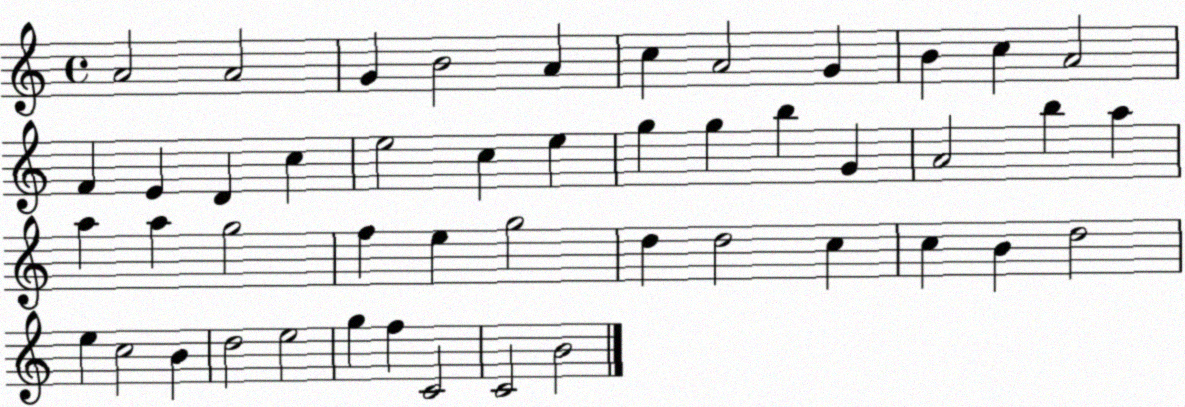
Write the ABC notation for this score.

X:1
T:
M:C
L:1/8
K:C
A4 A4 | G2 B4 A2 | c2 A4 G2 | B2 c2 A4 |
F2 E2 D2 c2 | e4 c2 e2 | g2 g2 b2 G2 | A4 b2 a2 |
a2 a2 g4 | f2 e2 g4 | d2 d4 c2 | c2 B2 d4 |
e2 c4 B2 | d4 e4 | g2 f2 C4 | C4 B4 |]